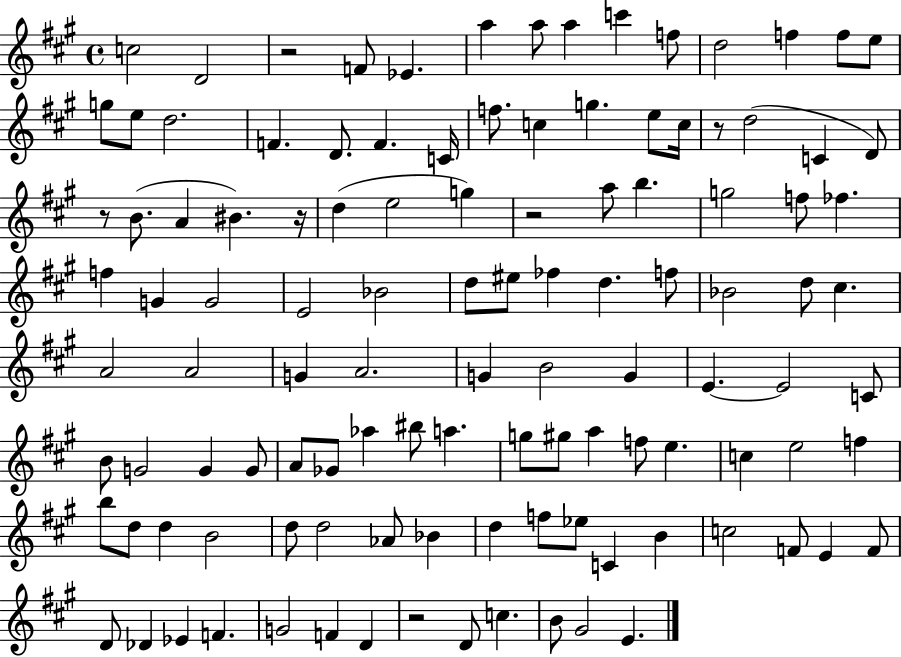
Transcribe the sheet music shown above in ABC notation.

X:1
T:
M:C
L:1/8
K:A
=c4 D4 | z4 =F _E3 | a2 a a2 =c'2 =f | d4 =f2 =f e |
=g e d6 | =F3 D3/2 =F3 =C/2 | =f3/2 =c2 =g3 e =c/2 | z (d4 =C2 D) |
z (B3/2 A2 ^B3) z/2 | (d2 e4 =g2) | z4 a b3 | =g4 =f _f3 |
=f2 =G2 =G4 | E4 _B4 | d ^e _f2 d3 =f | _B4 d c3 |
A4 A4 | =G2 A6 | =G2 B4 =G2 | E3- E4 =C |
B =G4 =G2 =G | A _G _a2 ^b =a3 | =g ^g a2 =f e3 | =c2 e4 =f2 |
b d d2 B4 | d d4 _A _B2 | d2 =f _e =C2 B2 | =c4 =F E2 =F |
D _D2 _E2 =F3 | =G4 =F2 D2 | z4 D =c3 | B G4 E3 |]